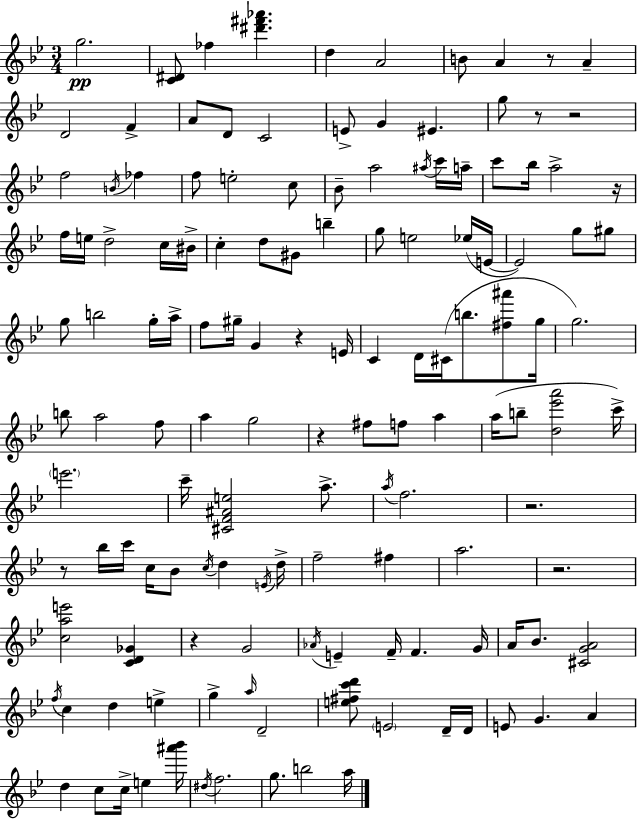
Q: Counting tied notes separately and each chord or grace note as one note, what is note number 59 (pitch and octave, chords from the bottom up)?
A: C#4